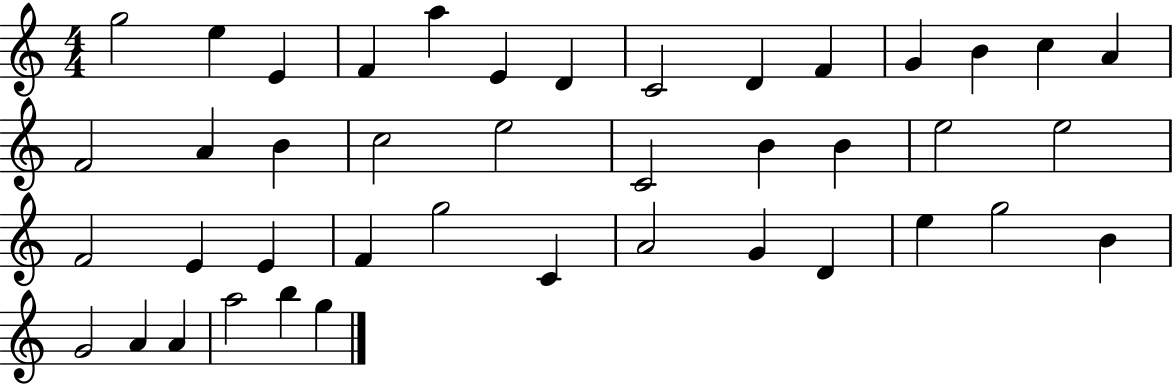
G5/h E5/q E4/q F4/q A5/q E4/q D4/q C4/h D4/q F4/q G4/q B4/q C5/q A4/q F4/h A4/q B4/q C5/h E5/h C4/h B4/q B4/q E5/h E5/h F4/h E4/q E4/q F4/q G5/h C4/q A4/h G4/q D4/q E5/q G5/h B4/q G4/h A4/q A4/q A5/h B5/q G5/q